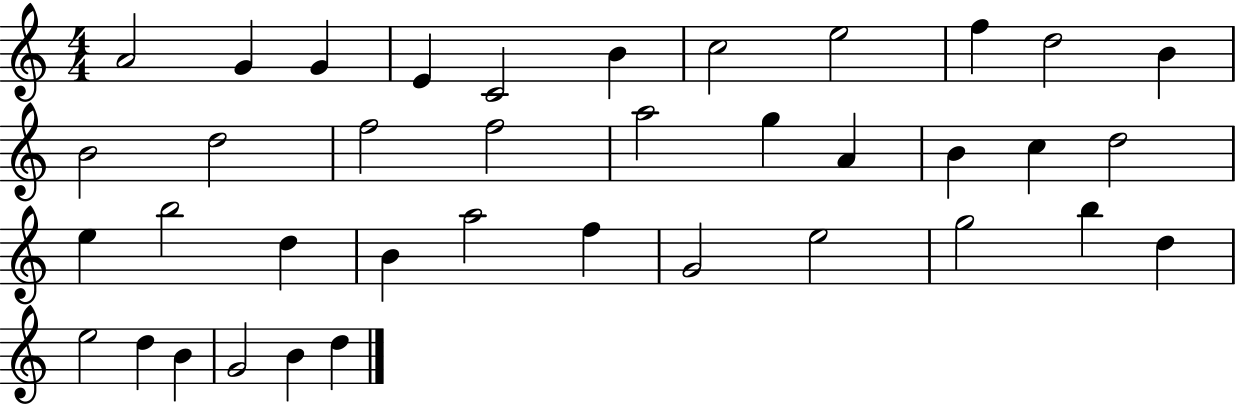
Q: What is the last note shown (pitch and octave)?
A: D5